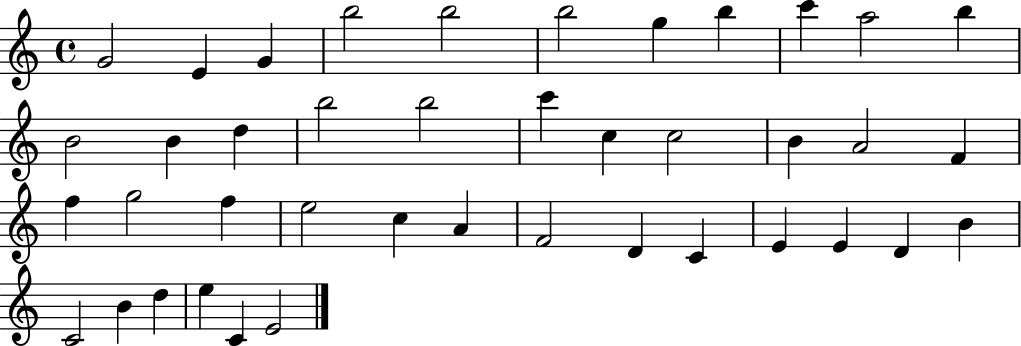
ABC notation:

X:1
T:
M:C
L:1/8
K:C
G4 E2 G2 | b4 b4 | b4 g2 b2 | c'2 a4 b2 |
B4 B2 d2 | b4 b4 | c'2 c2 c4 | B2 A4 F2 |
f2 g4 f2 | e4 c2 A2 | F4 D2 C2 | E2 E2 D2 B2 |
C4 B2 d2 | e2 C2 E4 |]